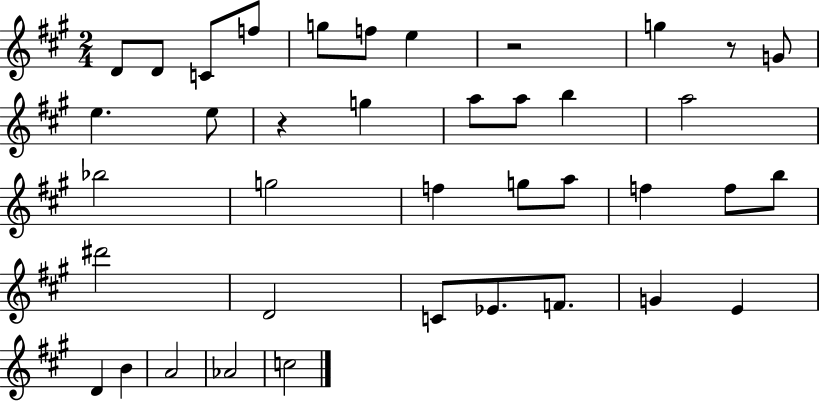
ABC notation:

X:1
T:
M:2/4
L:1/8
K:A
D D =C =f | =g =f e2 | z4 | =g2 z =G |
e3 e | z2 =g2 | a a b2 | a4 |
_b4 | =g4 | =f2 =g a | =f2 =f b |
^d'4 | D4 | =C _E3/2 =F3/2 | =G2 E2 |
D2 B2 | A4 | _A4 | =c4 |]